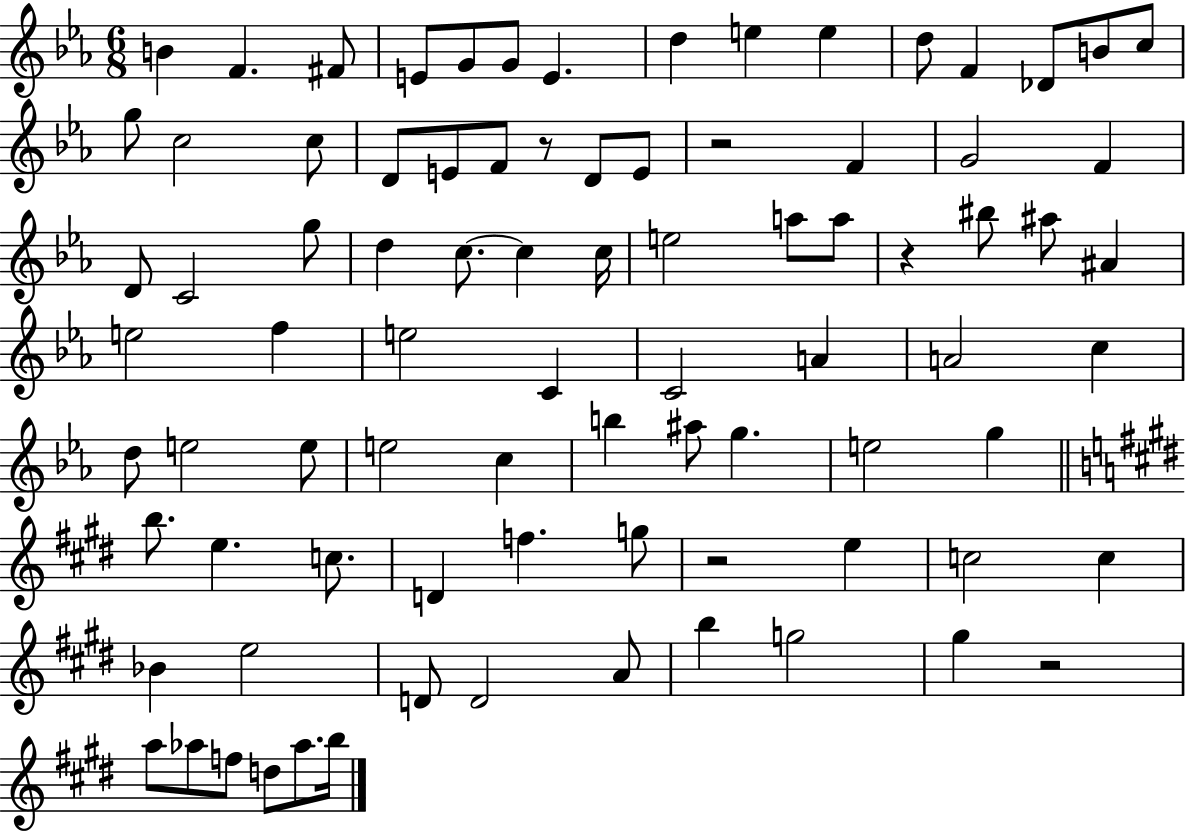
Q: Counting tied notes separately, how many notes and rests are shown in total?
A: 85